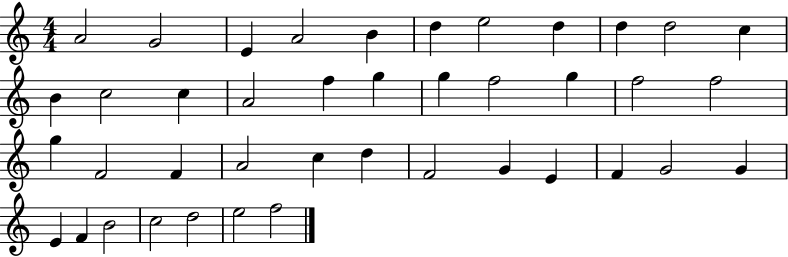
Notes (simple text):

A4/h G4/h E4/q A4/h B4/q D5/q E5/h D5/q D5/q D5/h C5/q B4/q C5/h C5/q A4/h F5/q G5/q G5/q F5/h G5/q F5/h F5/h G5/q F4/h F4/q A4/h C5/q D5/q F4/h G4/q E4/q F4/q G4/h G4/q E4/q F4/q B4/h C5/h D5/h E5/h F5/h